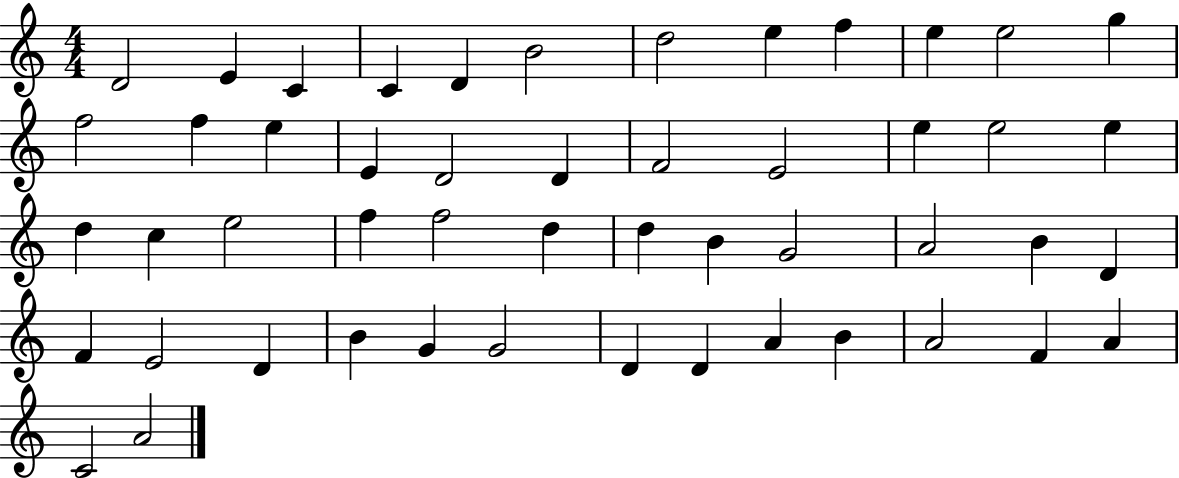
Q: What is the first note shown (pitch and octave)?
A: D4